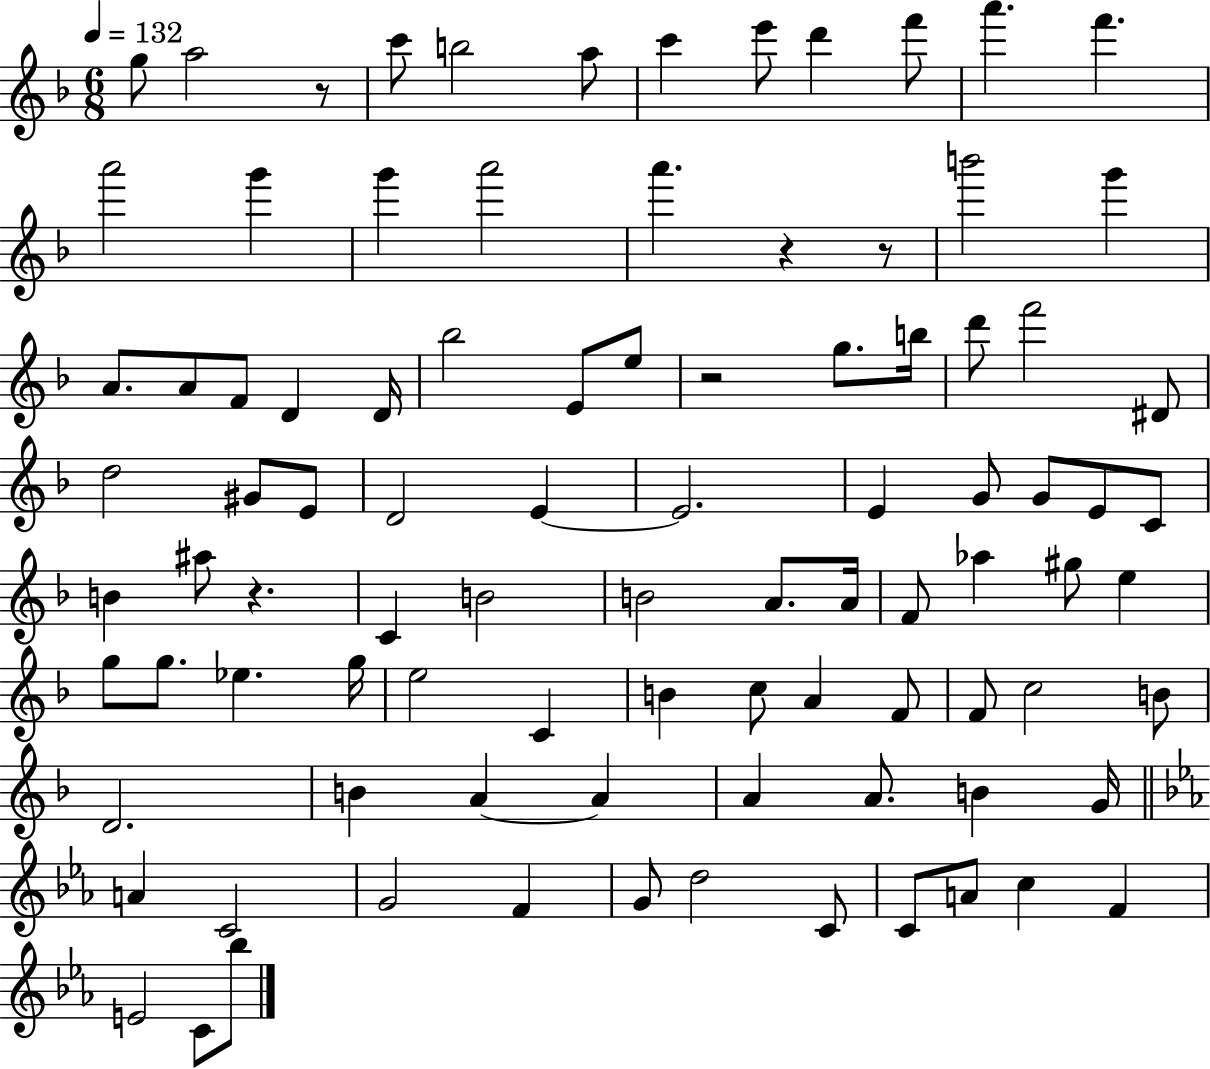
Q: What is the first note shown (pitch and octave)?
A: G5